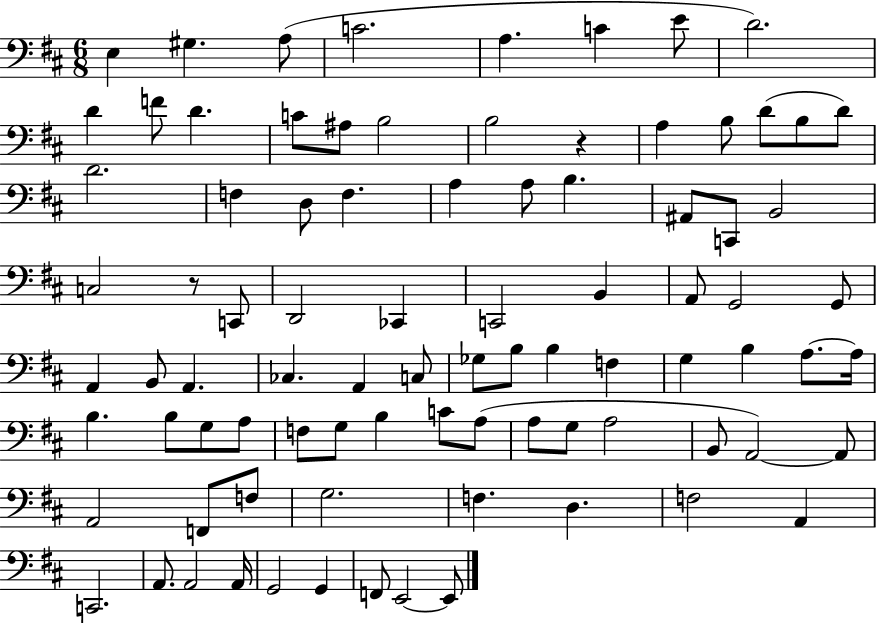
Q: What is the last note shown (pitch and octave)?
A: E2